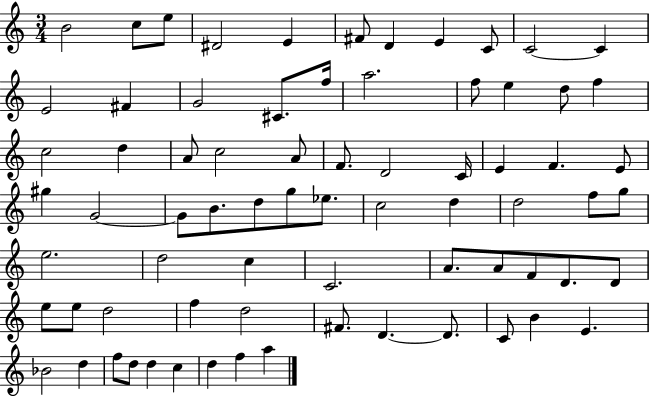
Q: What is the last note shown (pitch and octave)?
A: A5